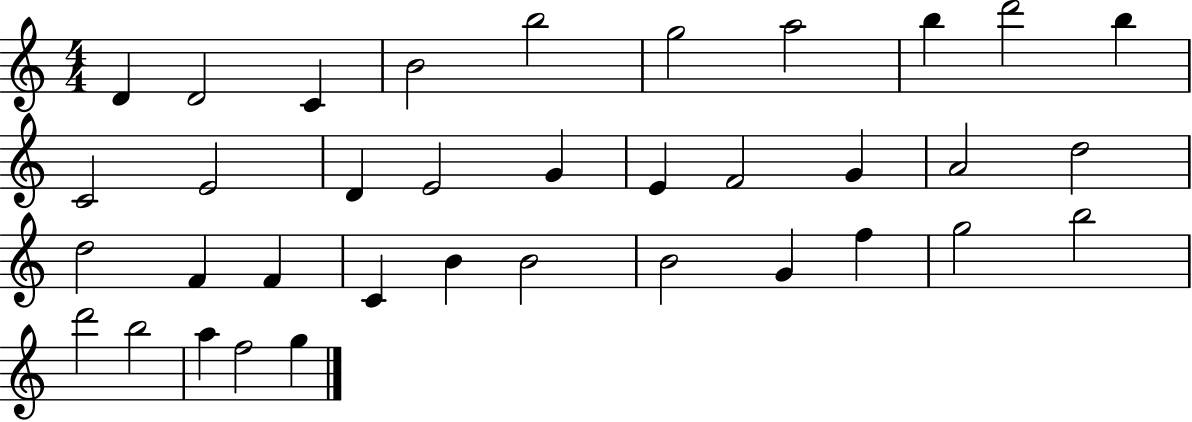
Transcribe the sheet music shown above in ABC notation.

X:1
T:
M:4/4
L:1/8
K:C
D2 D4 C2 | B4 b4 | g4 a4 | b2 d'4 b2 |
C4 E4 | D2 E4 G2 | E2 F4 G2 | A4 d4 |
d4 F2 F2 | C2 B2 B4 | B4 G2 f2 | g4 b4 |
d'4 b4 | a2 f4 g2 |]